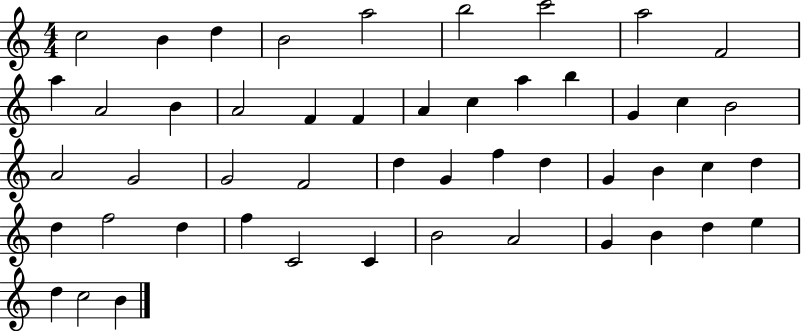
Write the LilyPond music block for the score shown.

{
  \clef treble
  \numericTimeSignature
  \time 4/4
  \key c \major
  c''2 b'4 d''4 | b'2 a''2 | b''2 c'''2 | a''2 f'2 | \break a''4 a'2 b'4 | a'2 f'4 f'4 | a'4 c''4 a''4 b''4 | g'4 c''4 b'2 | \break a'2 g'2 | g'2 f'2 | d''4 g'4 f''4 d''4 | g'4 b'4 c''4 d''4 | \break d''4 f''2 d''4 | f''4 c'2 c'4 | b'2 a'2 | g'4 b'4 d''4 e''4 | \break d''4 c''2 b'4 | \bar "|."
}